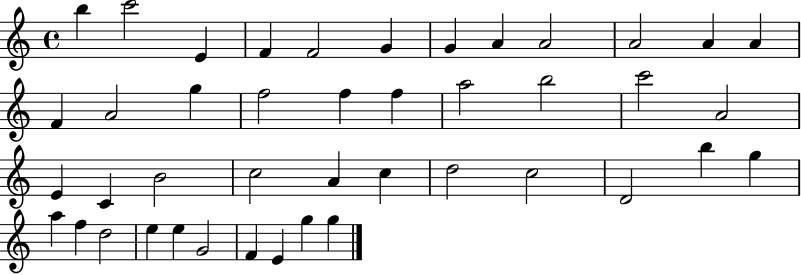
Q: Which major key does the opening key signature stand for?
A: C major